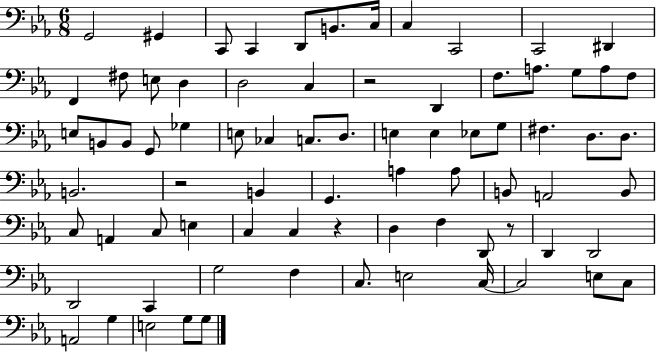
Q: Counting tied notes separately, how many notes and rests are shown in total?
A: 77